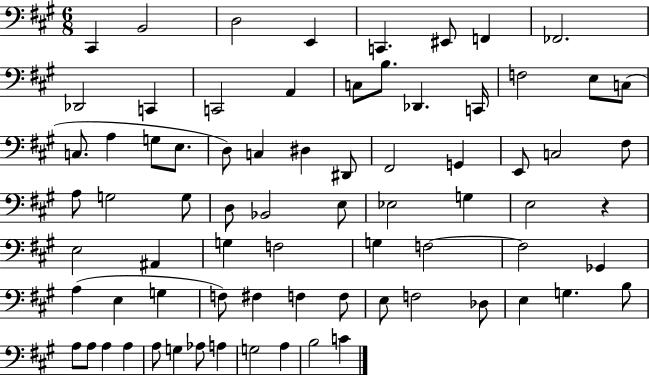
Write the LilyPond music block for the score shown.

{
  \clef bass
  \numericTimeSignature
  \time 6/8
  \key a \major
  cis,4 b,2 | d2 e,4 | c,4. eis,8 f,4 | fes,2. | \break des,2 c,4 | c,2 a,4 | c8 b8. des,4. c,16 | f2 e8 c8( | \break c8. a4 g8 e8. | d8) c4 dis4 dis,8 | fis,2 g,4 | e,8 c2 fis8 | \break a8 g2 g8 | d8 bes,2 e8 | ees2 g4 | e2 r4 | \break e2 ais,4 | g4 f2 | g4 f2~ | f2 ges,4 | \break a4( e4 g4 | f8) fis4 f4 f8 | e8 f2 des8 | e4 g4. b8 | \break a8 a8 a4 a4 | a8 g4 aes8 a4 | g2 a4 | b2 c'4 | \break \bar "|."
}